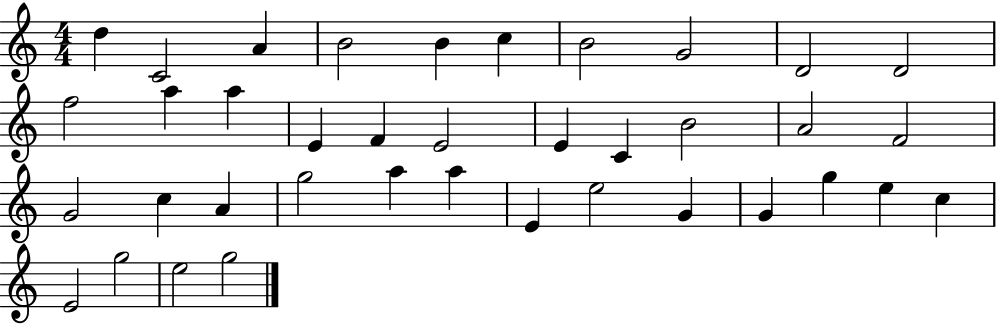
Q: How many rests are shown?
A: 0